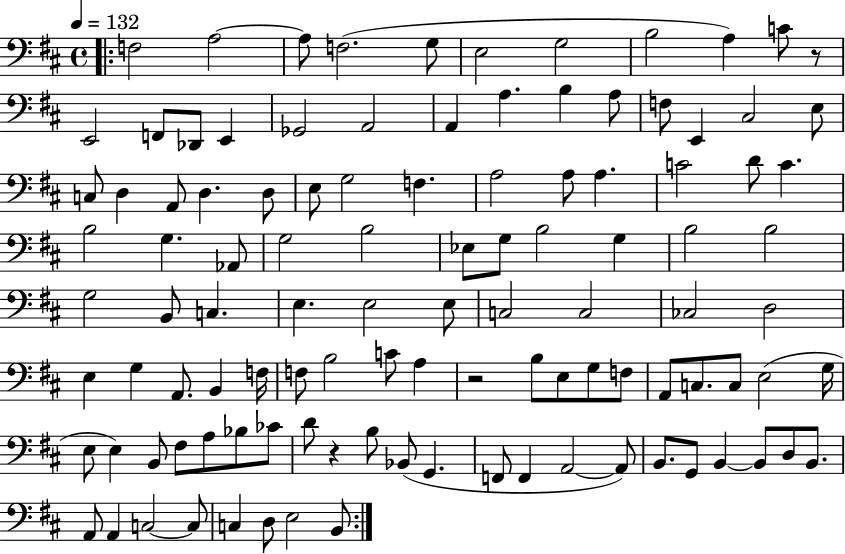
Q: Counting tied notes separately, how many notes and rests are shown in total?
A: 109